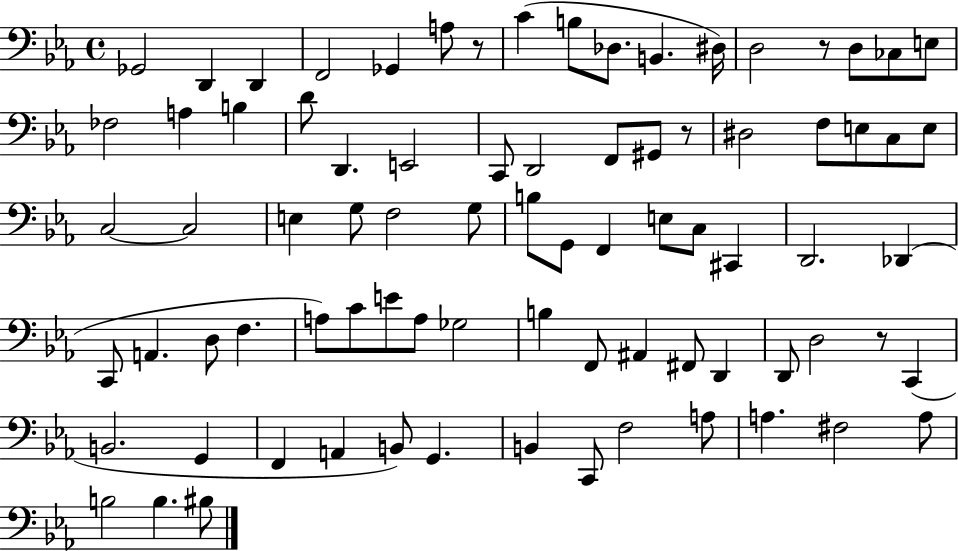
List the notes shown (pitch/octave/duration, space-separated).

Gb2/h D2/q D2/q F2/h Gb2/q A3/e R/e C4/q B3/e Db3/e. B2/q. D#3/s D3/h R/e D3/e Cb3/e E3/e Fb3/h A3/q B3/q D4/e D2/q. E2/h C2/e D2/h F2/e G#2/e R/e D#3/h F3/e E3/e C3/e E3/e C3/h C3/h E3/q G3/e F3/h G3/e B3/e G2/e F2/q E3/e C3/e C#2/q D2/h. Db2/q C2/e A2/q. D3/e F3/q. A3/e C4/e E4/e A3/e Gb3/h B3/q F2/e A#2/q F#2/e D2/q D2/e D3/h R/e C2/q B2/h. G2/q F2/q A2/q B2/e G2/q. B2/q C2/e F3/h A3/e A3/q. F#3/h A3/e B3/h B3/q. B#3/e